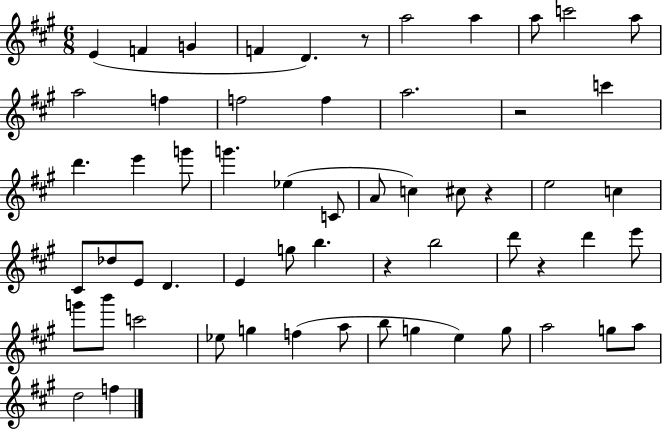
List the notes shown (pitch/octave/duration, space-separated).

E4/q F4/q G4/q F4/q D4/q. R/e A5/h A5/q A5/e C6/h A5/e A5/h F5/q F5/h F5/q A5/h. R/h C6/q D6/q. E6/q G6/e G6/q. Eb5/q C4/e A4/e C5/q C#5/e R/q E5/h C5/q C#4/e Db5/e E4/e D4/q. E4/q G5/e B5/q. R/q B5/h D6/e R/q D6/q E6/e G6/e B6/e C6/h Eb5/e G5/q F5/q A5/e B5/e G5/q E5/q G5/e A5/h G5/e A5/e D5/h F5/q